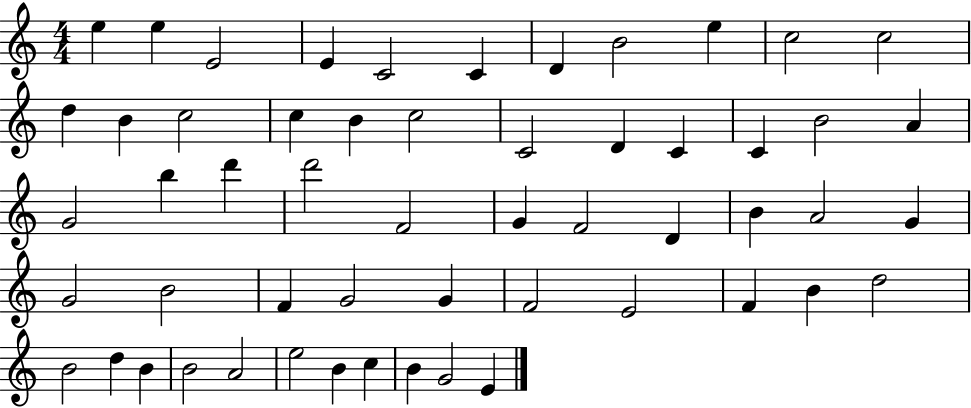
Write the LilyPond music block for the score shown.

{
  \clef treble
  \numericTimeSignature
  \time 4/4
  \key c \major
  e''4 e''4 e'2 | e'4 c'2 c'4 | d'4 b'2 e''4 | c''2 c''2 | \break d''4 b'4 c''2 | c''4 b'4 c''2 | c'2 d'4 c'4 | c'4 b'2 a'4 | \break g'2 b''4 d'''4 | d'''2 f'2 | g'4 f'2 d'4 | b'4 a'2 g'4 | \break g'2 b'2 | f'4 g'2 g'4 | f'2 e'2 | f'4 b'4 d''2 | \break b'2 d''4 b'4 | b'2 a'2 | e''2 b'4 c''4 | b'4 g'2 e'4 | \break \bar "|."
}